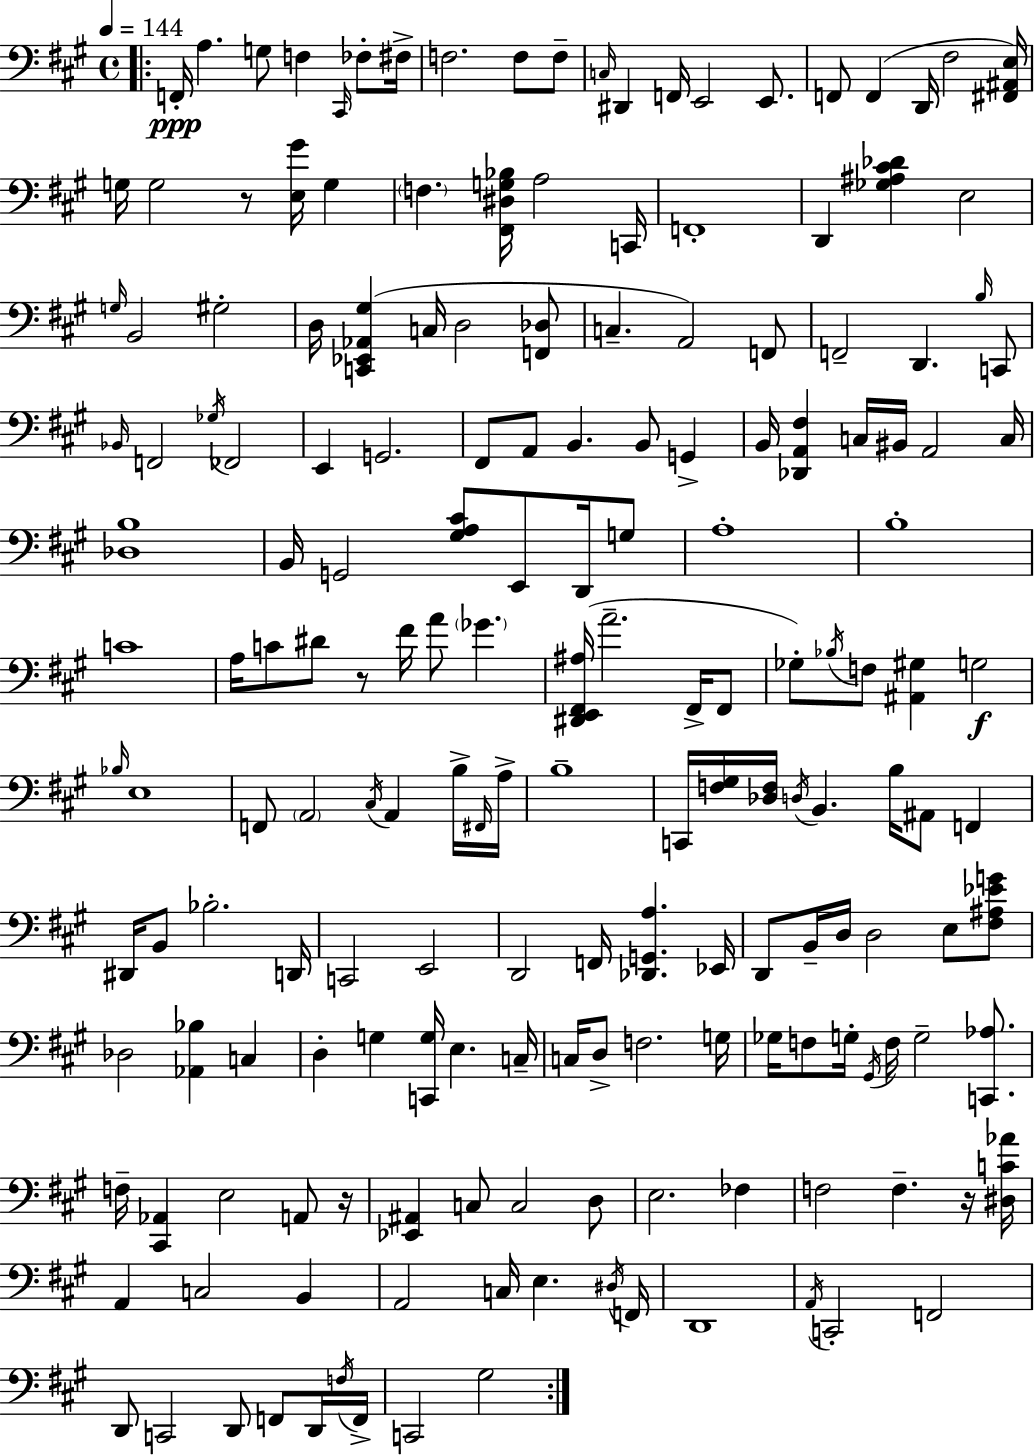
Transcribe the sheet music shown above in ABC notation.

X:1
T:
M:C
L:1/8
Q:1/4=144
K:A clef=bass
|: !ppp!.=F,,/2 A,3 =G, =F,2 {C,,/2} ._F, !accent!^F,/2 | =F,6 =F, !tenuto!=F, | {=C,/2} ^D,,2 =F,,/2 E,,4 E,,3/2 | =F,, (=F,,2 D,,/2 ^F,4 [^F,,^A,,E,]/2) |
=G,/2 =G,4 z [E,^G]/2 =G,2 | =F,3 [^F,,^D,=G,_B,]/2 A,4 =C,,/2 | .=F,,8 | D,,2 [_G,^A,C_D]2 E,4 |
{=G,/2} B,,4 .^G,4 | D,/2 ([=C,,_E,,_A,,G,]2 =C,/2 D,4 [=F,,_D,] | !tenuto!=C,3 A,,4) =F,, | !tenuto!=F,,4 D,,3 {B,/2} =C,, |
{_B,,/2} =F,,4 {/_G,/2} _F,,4 | E,,2 =G,,6 | F,, A,, B,,3 B,, !accent!=G,,2 | B,,/2 [_D,,A,,F,]2 =C,/2 ^B,,/2 A,,4 =C,/2 |
[_D,B,]8 | B,,/2 =G,,4 [^G,A,C] E,, D,,/2 =G, | .A,8 | .B,8 |
=C8 | A,/2 =C ^D z F/2 A _G3 | ([^D,,E,,F,,^A,]/2 !tenuto!=A6 !accent!F,,/2 F,, | ._G,) {/_B,/2} =F, [^A,,^G,]2 !f!=G,4 |
{_B,/2} E,8 | =F,, A,,4 {/C,/2} A,,2 !accent!B,/2 {^F,,/2} !accent!A,/2 | !tenuto!B,8 | =C,,/2 [=F,G,]/2 [_D,=F,]/2 {/=D,/2} B,,3 B,/2 ^A,, =F,,2 |
^D,,/2 B,, ._B,6 =D,,/2 | =C,,4 E,,4 | D,,4 =F,,/2 [_D,,=G,,A,]3 _E,,/2 | D,, !tenuto!B,,/2 D,/2 D,4 E, [F,^A,_E=G] |
_D,4 [_A,,_B,]2 =C,2 | .D,2 =G,2 [=C,,=G,]/2 E,3 !tenuto!=C,/2 | =C,/2 !accent!D, =F,6 =G,/2 | _G,/2 =F, .=G,/2 {/^G,,/2} =F,/2 !tenuto!=G,4 [=C,,_A,]3/2 |
!tenuto!=F,/2 [C,,_A,,]2 E,4 =A,, z/2 | [_E,,^A,,]2 =C, =C,4 D, | E,6 _F,2 | =F,4 !tenuto!=F,3 z/2 [^D,=C_A]/2 |
A,,2 =C,4 B,,2 | A,,4 =C,/2 E,3 {/^D,/2} =F,,/2 | D,,8 | {/A,,/2} .=C,,4 =F,,4 |
D,, =C,,4 D,, =F,, D,,/2 {/=F,/2} !accent!=F,,/2 | =C,,4 G,4 :|